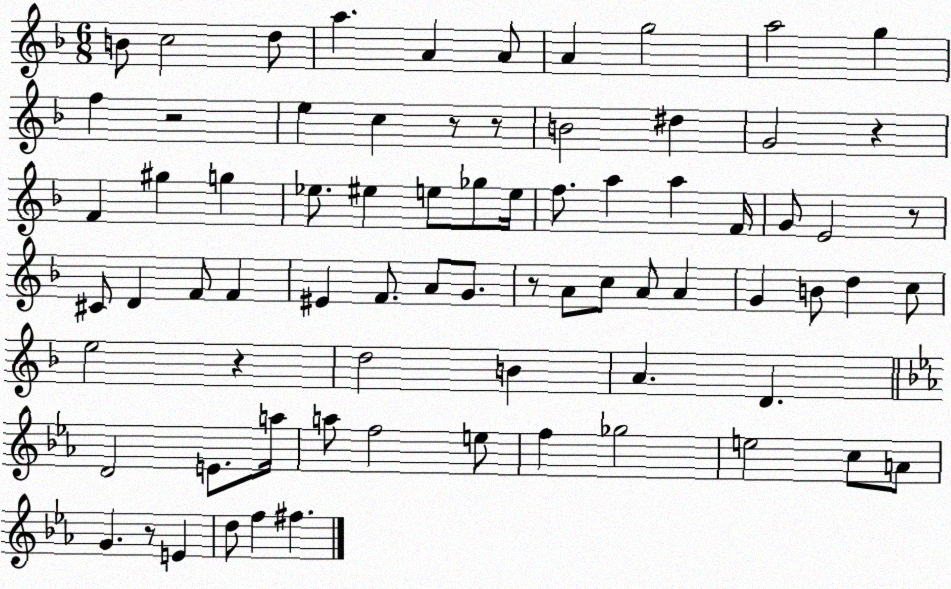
X:1
T:
M:6/8
L:1/8
K:F
=B c4 d | a3 A2 A | A2 g4 | a4 g2 |
f2 z4 | e2 c2 z z | =B4 ^d2 | G4 z2 |
F2 ^g2 =g2 | _e3/2 ^e2 =e _g =e/2 | f3/2 a2 a2 F/2 | G E4 z |
^C D2 F F2 | ^E2 F3/2 A G3/2 | z A c A A2 | G2 =B d2 c |
e4 z2 | d4 =B2 | A3 D3 ||
K:Eb
D4 =E3/2 =a/2 | =a f4 =e | f2 _g4 | =e4 c =A |
G3 z =E2 | d f2 ^f3 |]